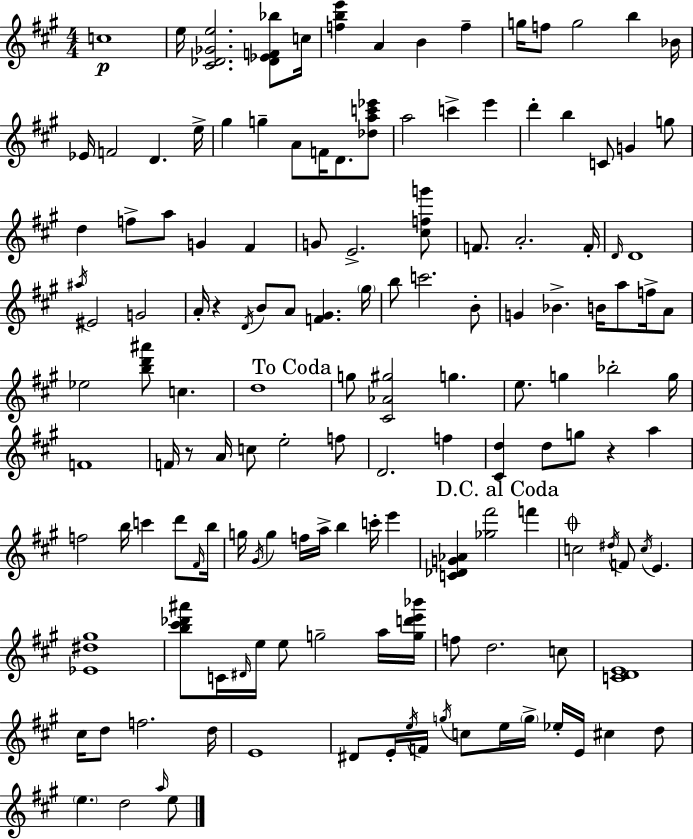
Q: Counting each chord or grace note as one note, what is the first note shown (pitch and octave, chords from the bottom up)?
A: C5